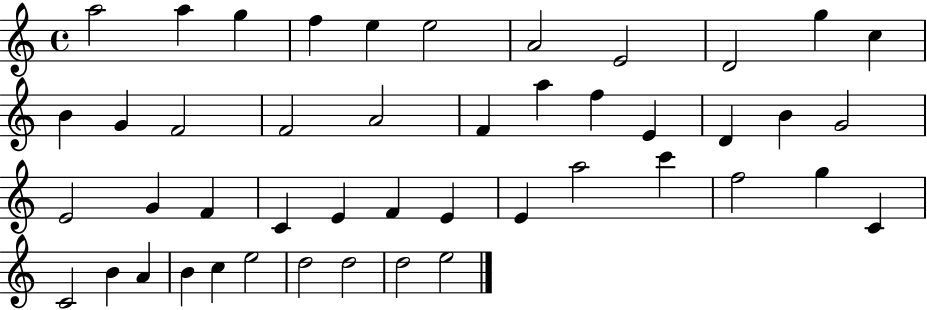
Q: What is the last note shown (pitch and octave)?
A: E5